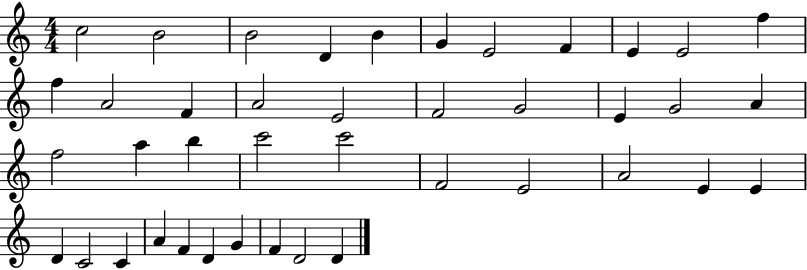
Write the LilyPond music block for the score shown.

{
  \clef treble
  \numericTimeSignature
  \time 4/4
  \key c \major
  c''2 b'2 | b'2 d'4 b'4 | g'4 e'2 f'4 | e'4 e'2 f''4 | \break f''4 a'2 f'4 | a'2 e'2 | f'2 g'2 | e'4 g'2 a'4 | \break f''2 a''4 b''4 | c'''2 c'''2 | f'2 e'2 | a'2 e'4 e'4 | \break d'4 c'2 c'4 | a'4 f'4 d'4 g'4 | f'4 d'2 d'4 | \bar "|."
}